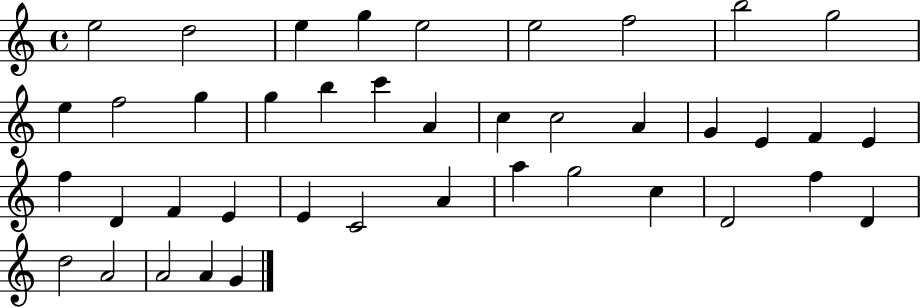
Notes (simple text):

E5/h D5/h E5/q G5/q E5/h E5/h F5/h B5/h G5/h E5/q F5/h G5/q G5/q B5/q C6/q A4/q C5/q C5/h A4/q G4/q E4/q F4/q E4/q F5/q D4/q F4/q E4/q E4/q C4/h A4/q A5/q G5/h C5/q D4/h F5/q D4/q D5/h A4/h A4/h A4/q G4/q